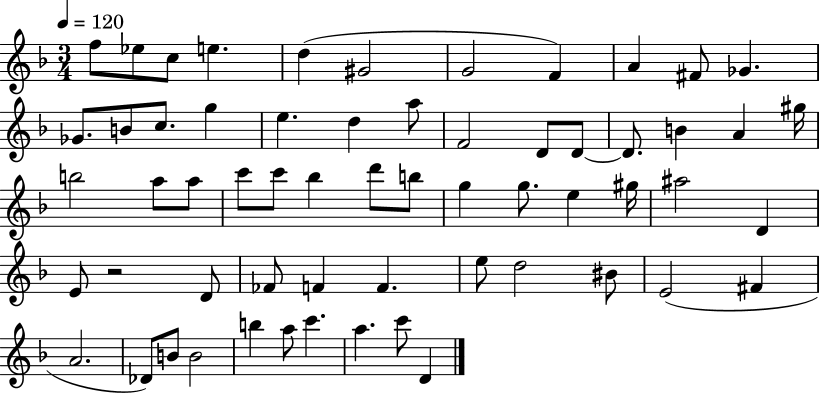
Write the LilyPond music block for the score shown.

{
  \clef treble
  \numericTimeSignature
  \time 3/4
  \key f \major
  \tempo 4 = 120
  f''8 ees''8 c''8 e''4. | d''4( gis'2 | g'2 f'4) | a'4 fis'8 ges'4. | \break ges'8. b'8 c''8. g''4 | e''4. d''4 a''8 | f'2 d'8 d'8~ | d'8. b'4 a'4 gis''16 | \break b''2 a''8 a''8 | c'''8 c'''8 bes''4 d'''8 b''8 | g''4 g''8. e''4 gis''16 | ais''2 d'4 | \break e'8 r2 d'8 | fes'8 f'4 f'4. | e''8 d''2 bis'8 | e'2( fis'4 | \break a'2. | des'8) b'8 b'2 | b''4 a''8 c'''4. | a''4. c'''8 d'4 | \break \bar "|."
}